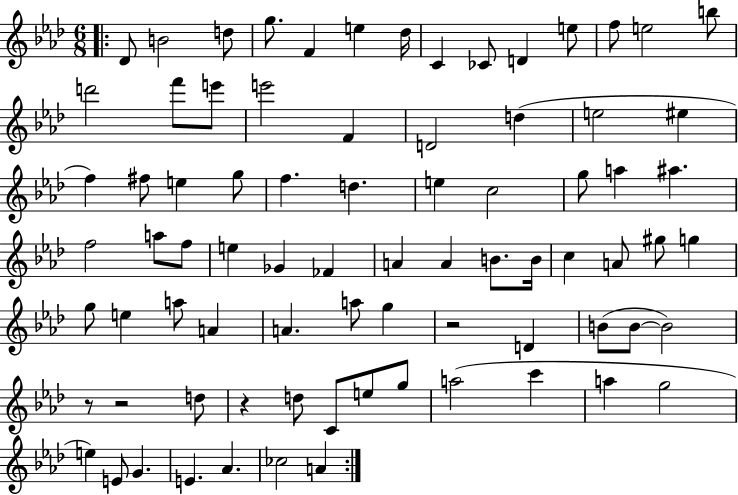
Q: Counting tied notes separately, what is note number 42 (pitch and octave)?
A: A4